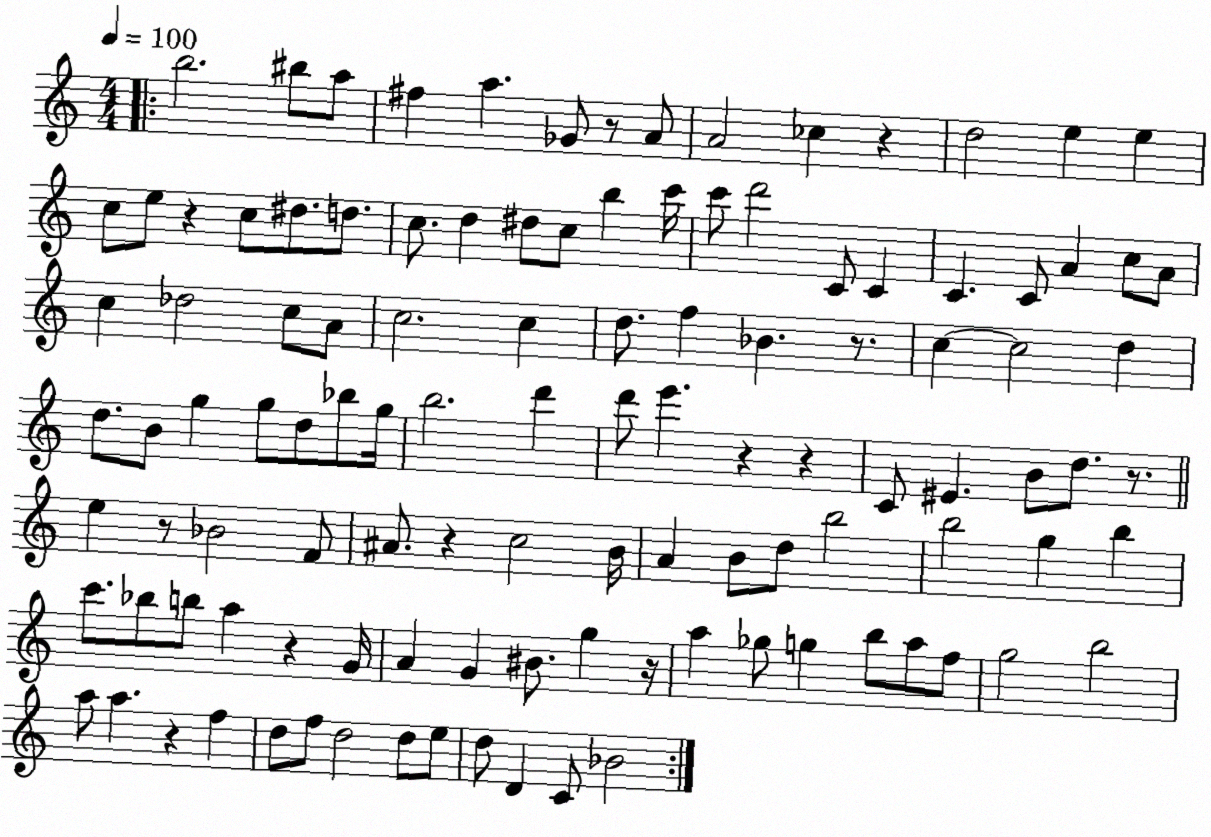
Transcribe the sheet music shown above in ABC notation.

X:1
T:
M:4/4
L:1/8
Q:1/4=100
K:C
|: b6 ^b a | ^f2 a3 _G z A | A4 _c2 z2 | d4 e2 e2 |
c e z2 c ^d3/2 =d3/2 | c3/2 d2 ^d c b2 c'/2 | c' d'4 C C2 | C3 C A2 c A |
c2 _d4 c A | c6 c2 | d3/2 f2 _B3 z3/2 | c2- c4 d2 |
d3/2 B g2 g d _b g/2 | b6 d'2 | d' e'3 z2 z2 | C ^E3 B d3/2 z3/2 ||
K:C
e2 z _B4 F | ^A3/2 z2 c4 B/2 | A2 B d b4 | b4 g2 b2 |
c'3/2 _b =b a2 z2 G/2 | A2 G2 ^B3/2 g2 z/2 | a2 _g =g2 b a f | g4 b4 |
a a3 z2 f2 | d f d4 d e | d D2 C _B4 :|